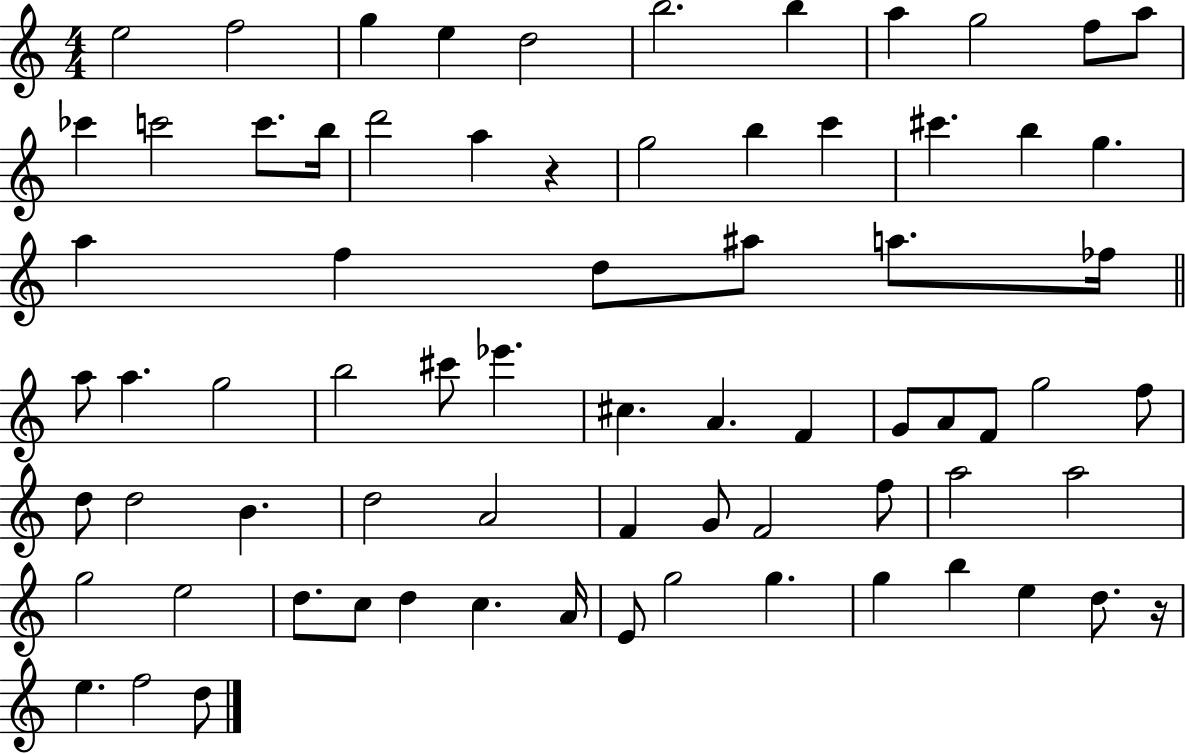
X:1
T:
M:4/4
L:1/8
K:C
e4 f4 | g2 e2 d4 | b6 b2 | a2 g4 f a |
_c'2 =c'4 =c'3/2 b/2 | d'4 a2 z2 | g4 b2 c'2 | ^c'3 b2 g3 |
a2 f2 d ^a =a3/2 _f/2 ||
K:Am
a a3 g4 | b4 ^c' _e'3 | ^c3 A3 F2 | G A F g4 f |
d d4 B3 | d4 A4 | F2 G F4 f | a4 a4 |
g4 e4 | d3/2 c d2 c3 A/2 | E g4 g3 | g2 b2 e2 d3/2 z/2 |
e3 f4 d |]